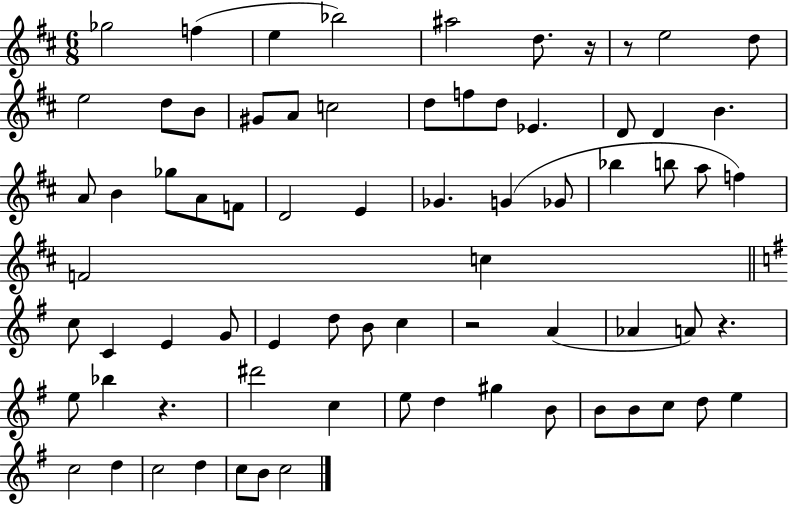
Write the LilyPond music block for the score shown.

{
  \clef treble
  \numericTimeSignature
  \time 6/8
  \key d \major
  ges''2 f''4( | e''4 bes''2) | ais''2 d''8. r16 | r8 e''2 d''8 | \break e''2 d''8 b'8 | gis'8 a'8 c''2 | d''8 f''8 d''8 ees'4. | d'8 d'4 b'4. | \break a'8 b'4 ges''8 a'8 f'8 | d'2 e'4 | ges'4. g'4( ges'8 | bes''4 b''8 a''8 f''4) | \break f'2 c''4 | \bar "||" \break \key g \major c''8 c'4 e'4 g'8 | e'4 d''8 b'8 c''4 | r2 a'4( | aes'4 a'8) r4. | \break e''8 bes''4 r4. | dis'''2 c''4 | e''8 d''4 gis''4 b'8 | b'8 b'8 c''8 d''8 e''4 | \break c''2 d''4 | c''2 d''4 | c''8 b'8 c''2 | \bar "|."
}